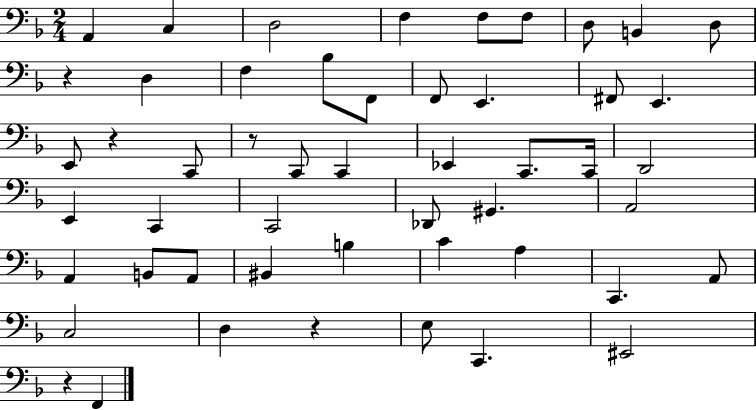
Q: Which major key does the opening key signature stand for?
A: F major